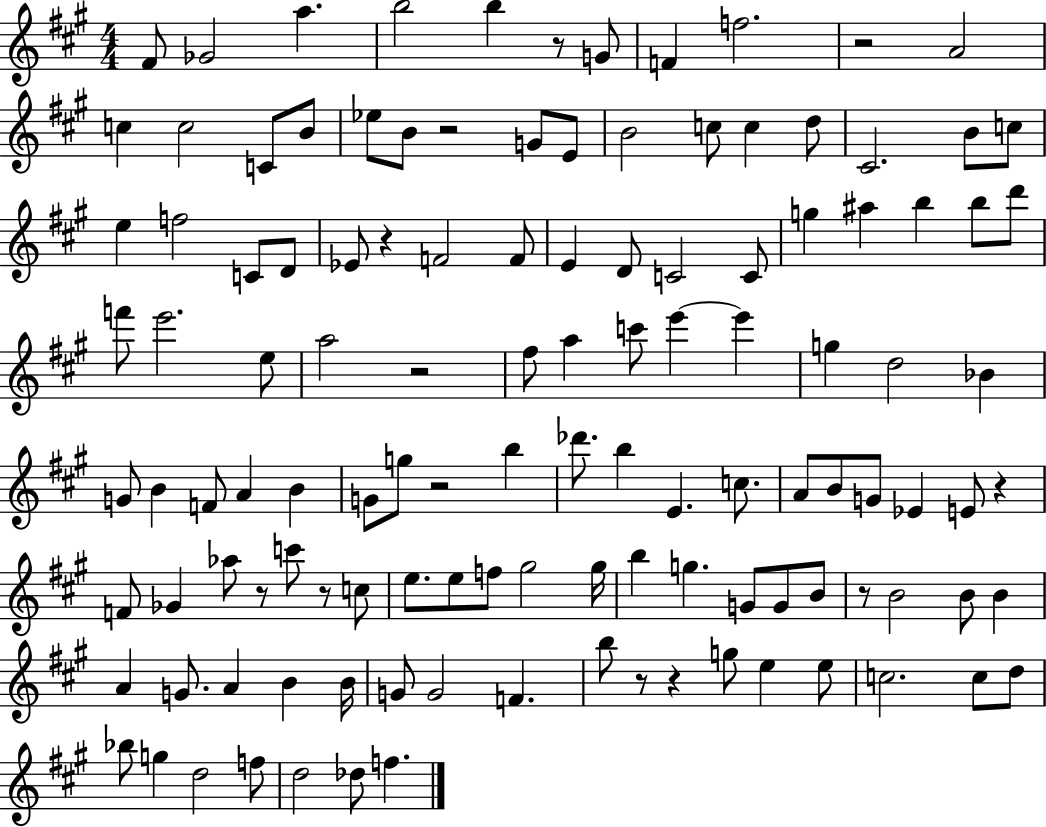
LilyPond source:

{
  \clef treble
  \numericTimeSignature
  \time 4/4
  \key a \major
  fis'8 ges'2 a''4. | b''2 b''4 r8 g'8 | f'4 f''2. | r2 a'2 | \break c''4 c''2 c'8 b'8 | ees''8 b'8 r2 g'8 e'8 | b'2 c''8 c''4 d''8 | cis'2. b'8 c''8 | \break e''4 f''2 c'8 d'8 | ees'8 r4 f'2 f'8 | e'4 d'8 c'2 c'8 | g''4 ais''4 b''4 b''8 d'''8 | \break f'''8 e'''2. e''8 | a''2 r2 | fis''8 a''4 c'''8 e'''4~ e'''4 | g''4 d''2 bes'4 | \break g'8 b'4 f'8 a'4 b'4 | g'8 g''8 r2 b''4 | des'''8. b''4 e'4. c''8. | a'8 b'8 g'8 ees'4 e'8 r4 | \break f'8 ges'4 aes''8 r8 c'''8 r8 c''8 | e''8. e''8 f''8 gis''2 gis''16 | b''4 g''4. g'8 g'8 b'8 | r8 b'2 b'8 b'4 | \break a'4 g'8. a'4 b'4 b'16 | g'8 g'2 f'4. | b''8 r8 r4 g''8 e''4 e''8 | c''2. c''8 d''8 | \break bes''8 g''4 d''2 f''8 | d''2 des''8 f''4. | \bar "|."
}